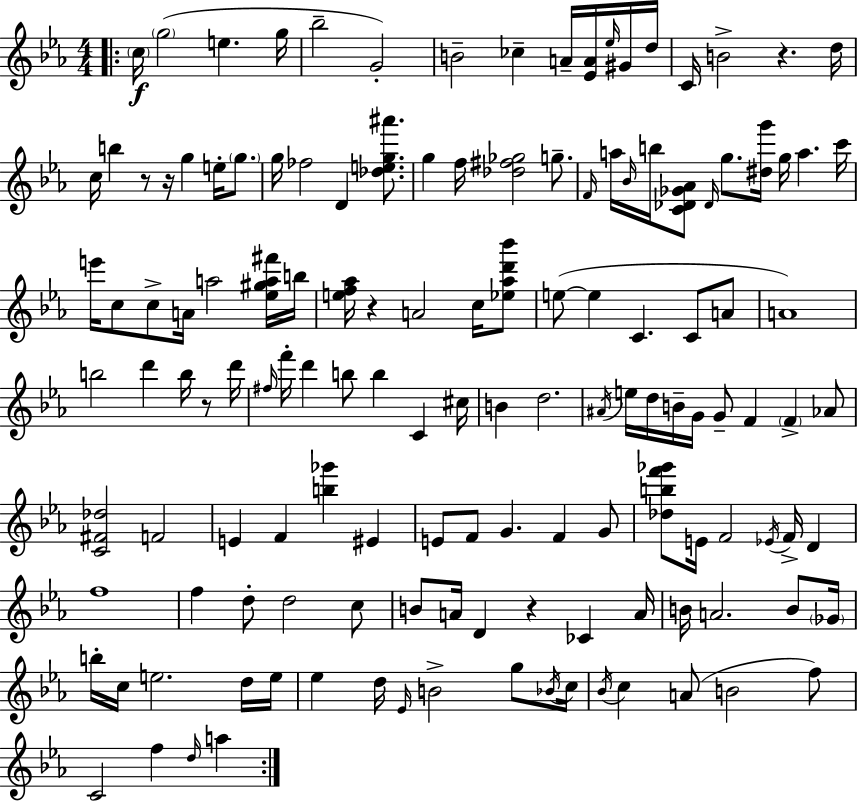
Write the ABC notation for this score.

X:1
T:
M:4/4
L:1/8
K:Cm
|: !f!c/2 (g4 =e3 g/2 | !tenuto!b4 .G4) | !tenuto!=B4 !tenuto!_c2 !tenuto!=A/2 [E=A]/2 {e/2} ^G/2 d/2 | C/2 !accent!=B4 z3 d/2 |
c/2 =b2 z z/2 g2 .=e/2 g3/2 | g/2 _f4 D2 [_d=eg^a']3/2 | g2 f/2 [_d^f_g]4 !tenuto!=g3/2 | {F/2} =a/2 {B/2} =b/2 [C_D_G_A] {_D/2} =g3/2 [^d=g']/2 =g/2 =a3 c'/2 |
=e'/2 c !accent!c =A/2 =a4 [_e^g=a^f']/2 =b/2 | [=efa]/2 z2 =A4 c/2 [_e_ad'b'] | (=e- =e2 C3 C =A | =A8) |
=b4 d'2 =b/2 z d'/2 | {^f/2} .=f'/2 d'2 =b =b2 C2 ^c/2 | =B2 d6 | {/^A/2} =e/2 d/2 !tenuto!=B/2 G/2 !tenuto!G F2 !accent!F2 _A |
[C^F_d]4 =F4 | =E2 F2 [=b_g']2 ^E2 | =E F G3 F2 G | [_d=bf'_g'] =E/2 F4 {/_E/2} !accent!F/2 =D2 |
f8 | f2 .d d4 c | =B =A/2 D2 z2 _C2 =A/2 | =B/2 =A6 =B _G/2 |
.=b/2 c/2 =e6 d/2 =e/2 | e2 d/2 {E/2} !accent!=B4 g {/_B/2} c/2 | {/B/2} c2 (=A =B4 f) | C4 f2 {d/2} =a2 :|